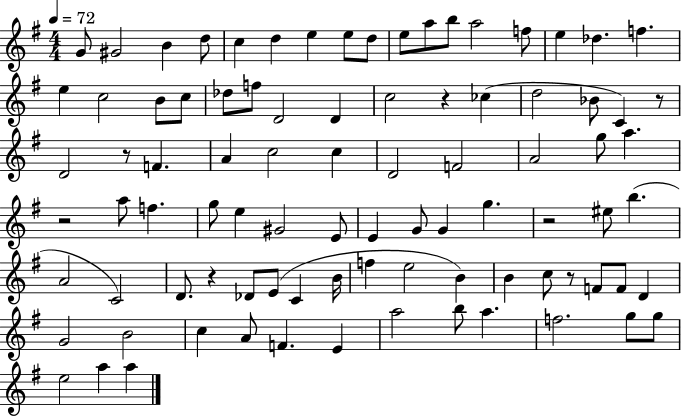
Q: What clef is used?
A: treble